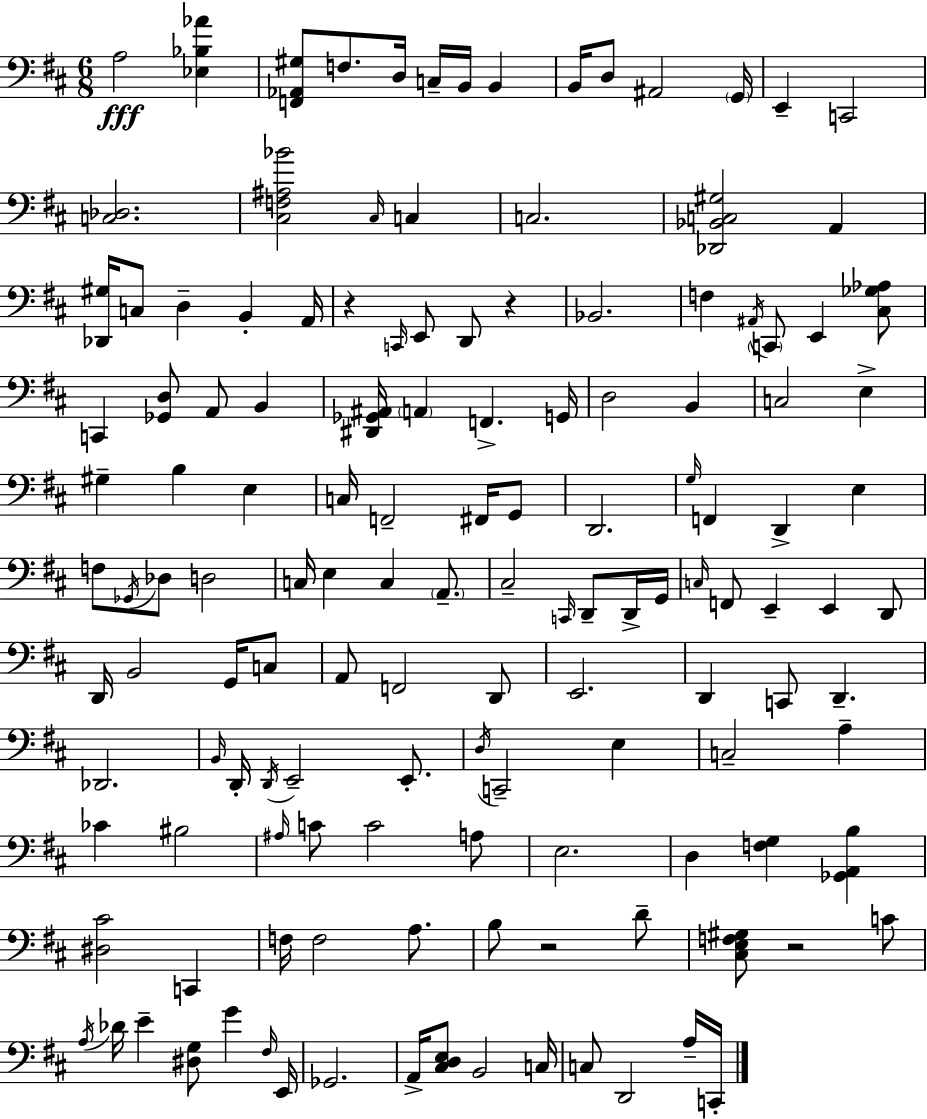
A3/h [Eb3,Bb3,Ab4]/q [F2,Ab2,G#3]/e F3/e. D3/s C3/s B2/s B2/q B2/s D3/e A#2/h G2/s E2/q C2/h [C3,Db3]/h. [C#3,F3,A#3,Bb4]/h {C#3/s} C3/q C3/h. [Db2,Bb2,C3,G#3]/h A2/q [Db2,G#3]/s C3/e D3/q B2/q A2/s R/q {C2/s} E2/e D2/e R/q Bb2/h. F3/q {A#2/s} C2/e E2/q [C#3,Gb3,Ab3]/e C2/q [Gb2,D3]/e A2/e B2/q [D#2,Gb2,A#2]/s A2/q F2/q. G2/s D3/h B2/q C3/h E3/q G#3/q B3/q E3/q C3/s F2/h F#2/s G2/e D2/h. {G3/s} F2/q D2/q E3/q F3/e {Gb2/s} Db3/e D3/h C3/s E3/q C3/q A2/e. C#3/h {C2/s} D2/e D2/s G2/s {C3/s} F2/e E2/q E2/q D2/e D2/s B2/h G2/s C3/e A2/e F2/h D2/e E2/h. D2/q C2/e D2/q. Db2/h. {B2/s} D2/s {D2/s} E2/h E2/e. {D3/s} C2/h E3/q C3/h A3/q Cb4/q B#3/h {A#3/s} C4/e C4/h A3/e E3/h. D3/q [F3,G3]/q [Gb2,A2,B3]/q [D#3,C#4]/h C2/q F3/s F3/h A3/e. B3/e R/h D4/e [C#3,E3,F3,G#3]/e R/h C4/e {A3/s} Db4/s E4/q [D#3,G3]/e G4/q {F#3/s} E2/s Gb2/h. A2/s [C#3,D3,E3]/e B2/h C3/s C3/e D2/h A3/s C2/s